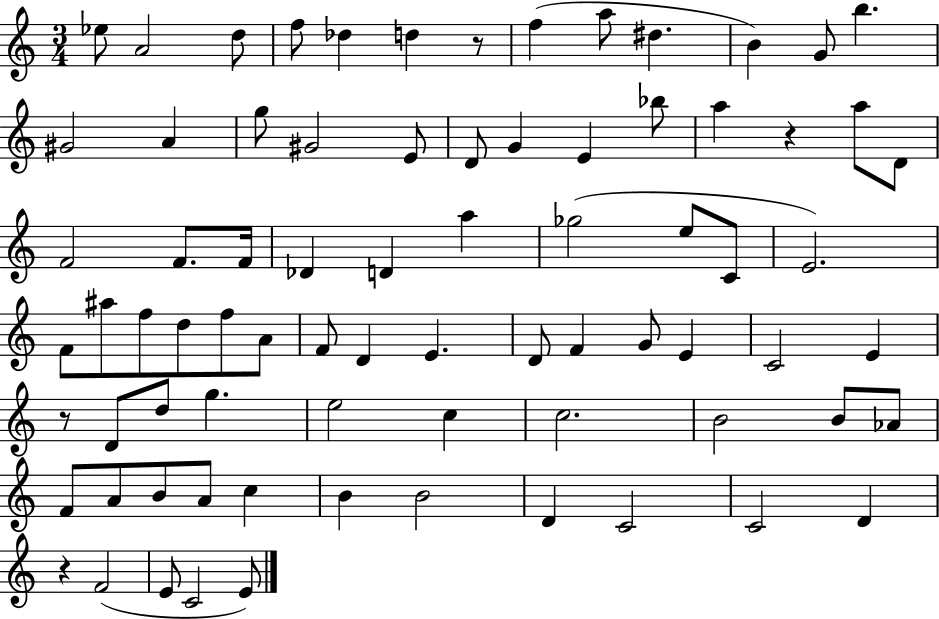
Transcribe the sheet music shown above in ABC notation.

X:1
T:
M:3/4
L:1/8
K:C
_e A4 d | f _d2 =d2 z | (f2 a ^d3 | B2) G b3 |
^G4 A2 | g ^G4 E | D G2 E2 _b | a2 z2 a D |
F4 F3/2 F/2 | _D2 =D2 a2 | (_g4 e C | E6) |
F ^a f d f =A | F D2 E3 | D F2 G E2 | C4 E2 |
z D d g3 | e4 c2 | c6 | B4 B _A |
F A B A c2 | B2 B4 | D2 C4 | C4 D2 |
z2 (F4 | E C4 E) |]